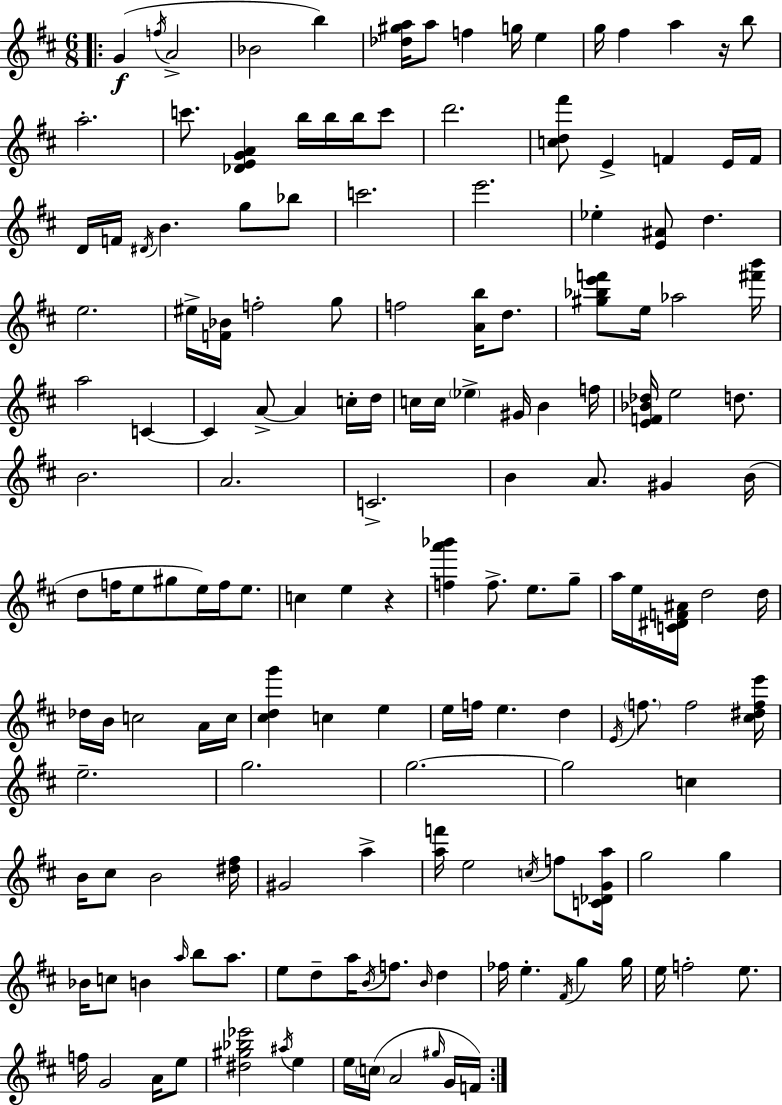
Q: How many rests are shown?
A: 2